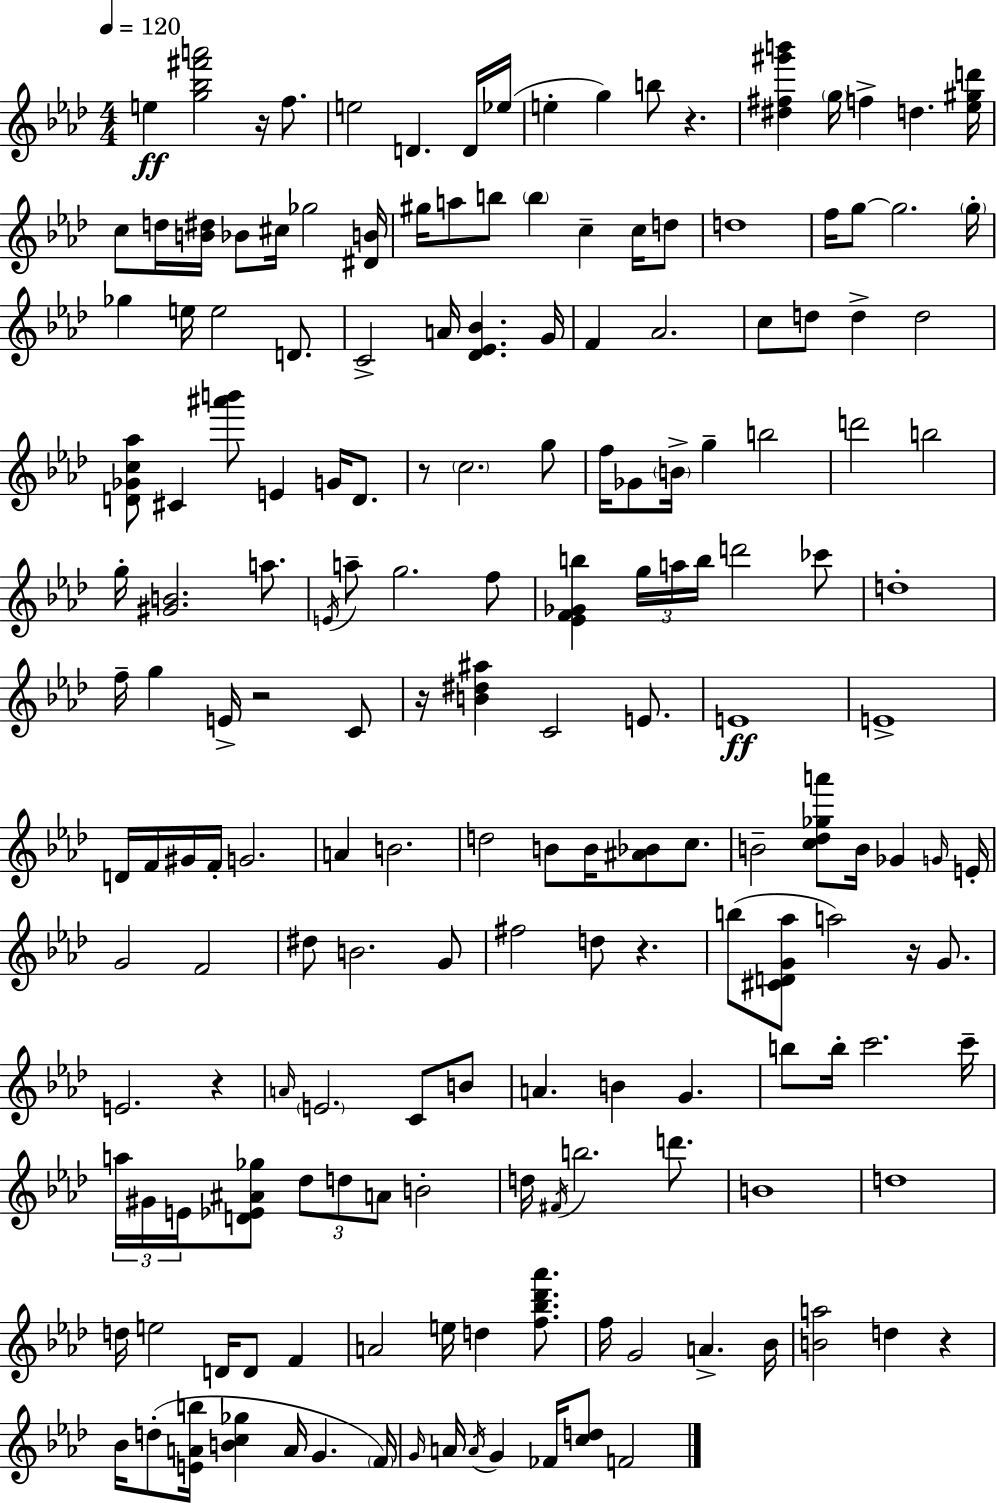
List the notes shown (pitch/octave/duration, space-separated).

E5/q [G5,Bb5,F#6,A6]/h R/s F5/e. E5/h D4/q. D4/s Eb5/s E5/q G5/q B5/e R/q. [D#5,F#5,G#6,B6]/q G5/s F5/q D5/q. [Eb5,G#5,D6]/s C5/e D5/s [B4,D#5]/s Bb4/e C#5/s Gb5/h [D#4,B4]/s G#5/s A5/e B5/e B5/q C5/q C5/s D5/e D5/w F5/s G5/e G5/h. G5/s Gb5/q E5/s E5/h D4/e. C4/h A4/s [Db4,Eb4,Bb4]/q. G4/s F4/q Ab4/h. C5/e D5/e D5/q D5/h [D4,Gb4,C5,Ab5]/e C#4/q [A#6,B6]/e E4/q G4/s D4/e. R/e C5/h. G5/e F5/s Gb4/e B4/s G5/q B5/h D6/h B5/h G5/s [G#4,B4]/h. A5/e. {E4/s} A5/e G5/h. F5/e [Eb4,F4,Gb4,B5]/q 3(G5/s A5/s B5/s) D6/h Cb6/e D5/w F5/s G5/q E4/s R/h C4/e R/s [B4,D#5,A#5]/q C4/h E4/e. E4/w E4/w D4/s F4/s G#4/s F4/s G4/h. A4/q B4/h. D5/h B4/e B4/s [A#4,Bb4]/e C5/e. B4/h [C5,Db5,Gb5,A6]/e B4/s Gb4/q {G4/s} E4/s G4/h F4/h D#5/e B4/h. G4/e F#5/h D5/e R/q. B5/e [C#4,D4,G4,Ab5]/e A5/h R/s G4/e. E4/h. R/q {A4/s} E4/h. C4/e B4/e A4/q. B4/q G4/q. B5/e B5/s C6/h. C6/s 3(A5/s G#4/s E4/s) [D4,Eb4,A#4,Gb5]/e 3(Db5/e D5/e A4/e) B4/h D5/s {F#4/s} B5/h. D6/e. B4/w D5/w D5/s E5/h D4/s D4/e F4/q A4/h E5/s D5/q [F5,Bb5,Db6,Ab6]/e. F5/s G4/h A4/q. Bb4/s [B4,A5]/h D5/q R/q Bb4/s D5/e [E4,A4,B5]/s [B4,C5,Gb5]/q A4/s G4/q. F4/s {G4/s} A4/s {A4/s} G4/q Fb4/s [C5,D5]/e F4/h